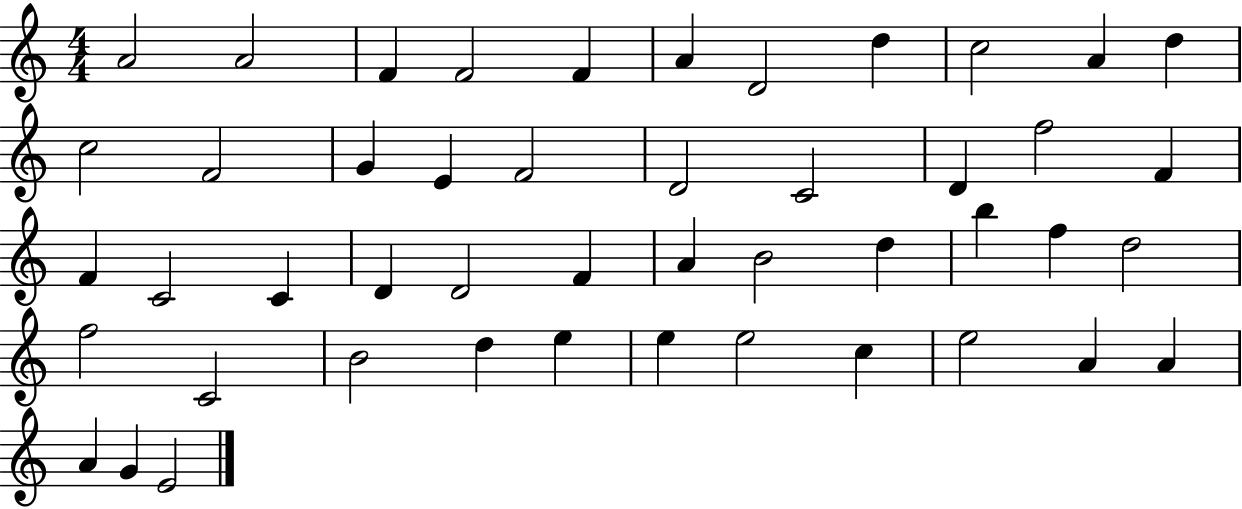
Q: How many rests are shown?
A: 0